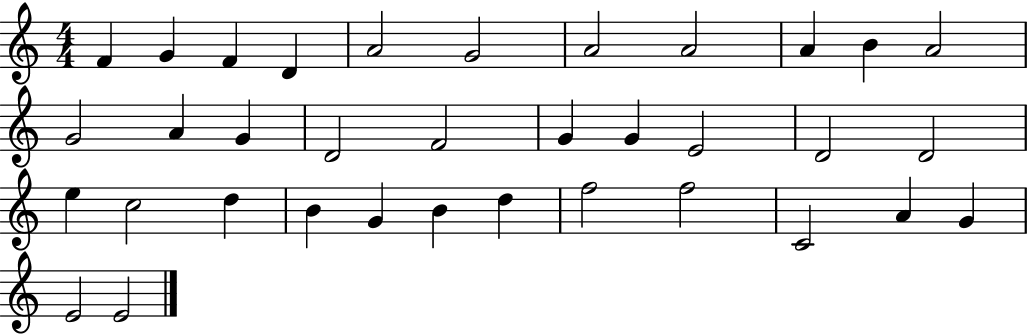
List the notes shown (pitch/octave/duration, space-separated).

F4/q G4/q F4/q D4/q A4/h G4/h A4/h A4/h A4/q B4/q A4/h G4/h A4/q G4/q D4/h F4/h G4/q G4/q E4/h D4/h D4/h E5/q C5/h D5/q B4/q G4/q B4/q D5/q F5/h F5/h C4/h A4/q G4/q E4/h E4/h